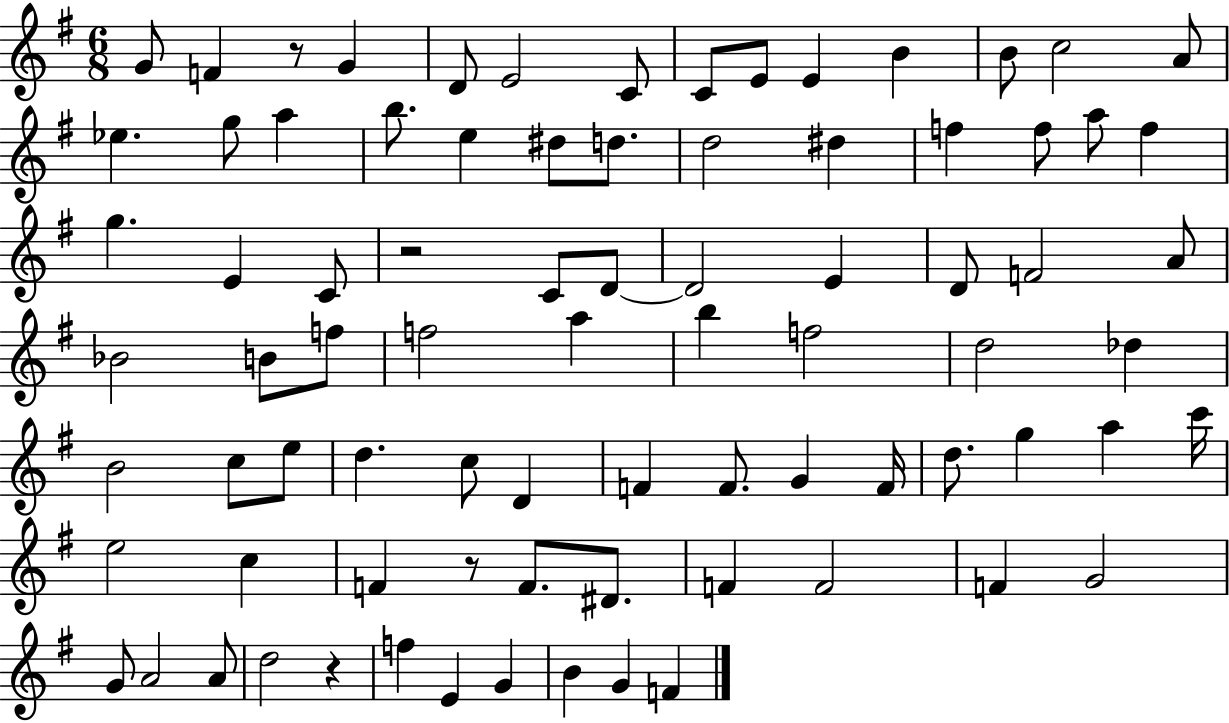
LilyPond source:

{
  \clef treble
  \numericTimeSignature
  \time 6/8
  \key g \major
  g'8 f'4 r8 g'4 | d'8 e'2 c'8 | c'8 e'8 e'4 b'4 | b'8 c''2 a'8 | \break ees''4. g''8 a''4 | b''8. e''4 dis''8 d''8. | d''2 dis''4 | f''4 f''8 a''8 f''4 | \break g''4. e'4 c'8 | r2 c'8 d'8~ | d'2 e'4 | d'8 f'2 a'8 | \break bes'2 b'8 f''8 | f''2 a''4 | b''4 f''2 | d''2 des''4 | \break b'2 c''8 e''8 | d''4. c''8 d'4 | f'4 f'8. g'4 f'16 | d''8. g''4 a''4 c'''16 | \break e''2 c''4 | f'4 r8 f'8. dis'8. | f'4 f'2 | f'4 g'2 | \break g'8 a'2 a'8 | d''2 r4 | f''4 e'4 g'4 | b'4 g'4 f'4 | \break \bar "|."
}